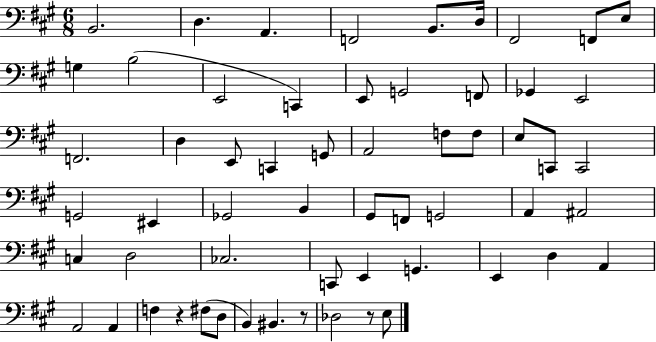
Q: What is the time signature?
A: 6/8